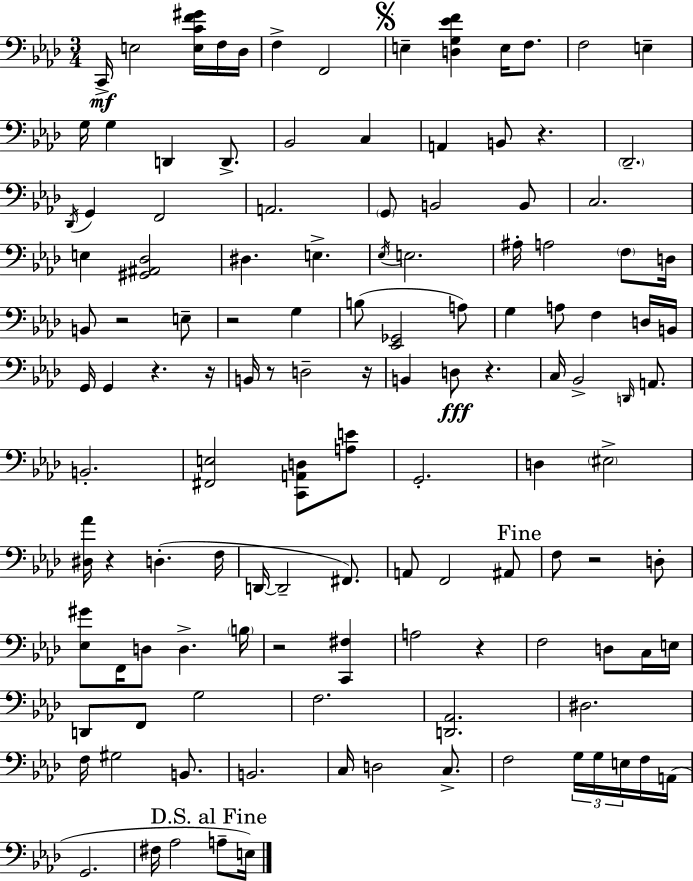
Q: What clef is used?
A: bass